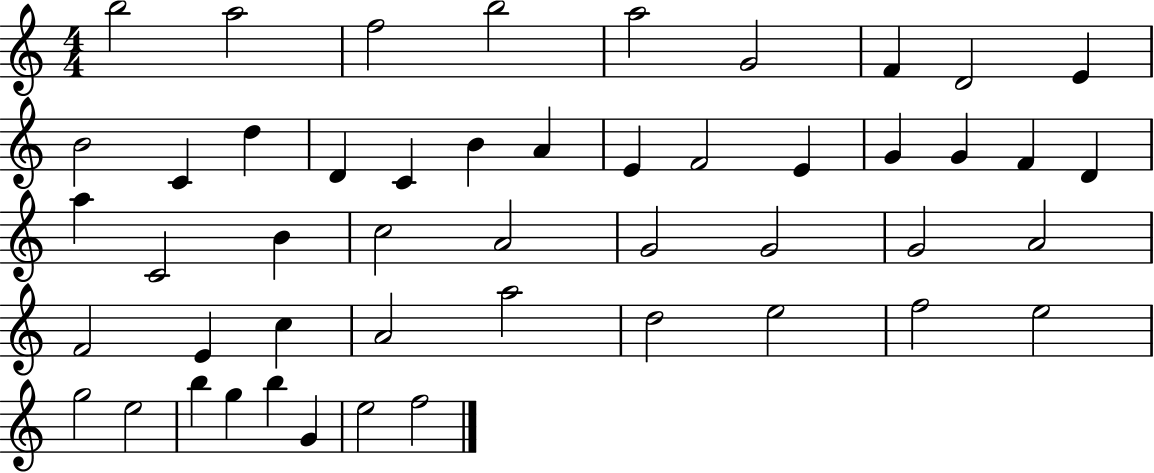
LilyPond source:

{
  \clef treble
  \numericTimeSignature
  \time 4/4
  \key c \major
  b''2 a''2 | f''2 b''2 | a''2 g'2 | f'4 d'2 e'4 | \break b'2 c'4 d''4 | d'4 c'4 b'4 a'4 | e'4 f'2 e'4 | g'4 g'4 f'4 d'4 | \break a''4 c'2 b'4 | c''2 a'2 | g'2 g'2 | g'2 a'2 | \break f'2 e'4 c''4 | a'2 a''2 | d''2 e''2 | f''2 e''2 | \break g''2 e''2 | b''4 g''4 b''4 g'4 | e''2 f''2 | \bar "|."
}